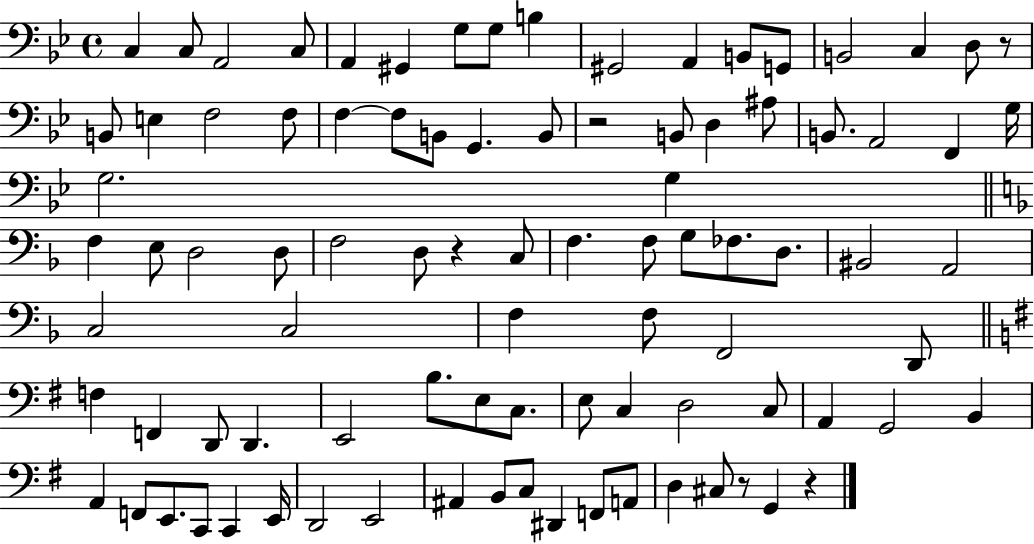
X:1
T:
M:C
L:1/8
K:Bb clef=bass
C,2 C, A,,4 C, | A,,2 ^G,,2 =G, =G, =B,2 | ^G,,4 A,,2 =B,, =G,, | =B,,4 C,2 D, z |
=B,, =E,2 F,4 F, | F,2- F, =B,, G,,3 =B,, | z4 =B,, D,2 ^A, | =B,,3/2 A,,4 F,,2 G,/2 |
G,6 G,2 ||
K:Dm clef=bass
F,2 E, D,4 D, | F,4 D, z2 C, | F,3 F, G, _F,3/2 D,3/2 | ^B,,4 A,,4 |
C,4 C,4 | F,2 F, F,,4 D,, ||
K:Em clef=bass
=F,2 =F,,2 D,, D,,3 | E,,4 B,3/2 E, C,3/2 | E, C,2 D,4 C, | A,,2 G,,4 B,,2 |
A,,2 =F,, E,,3/2 C,, C,,2 E,,/2 | D,,4 E,,4 | ^A,,2 B,, C, ^D,,2 =F,, =A,, | D,2 ^C, z G,,2 z2 |]